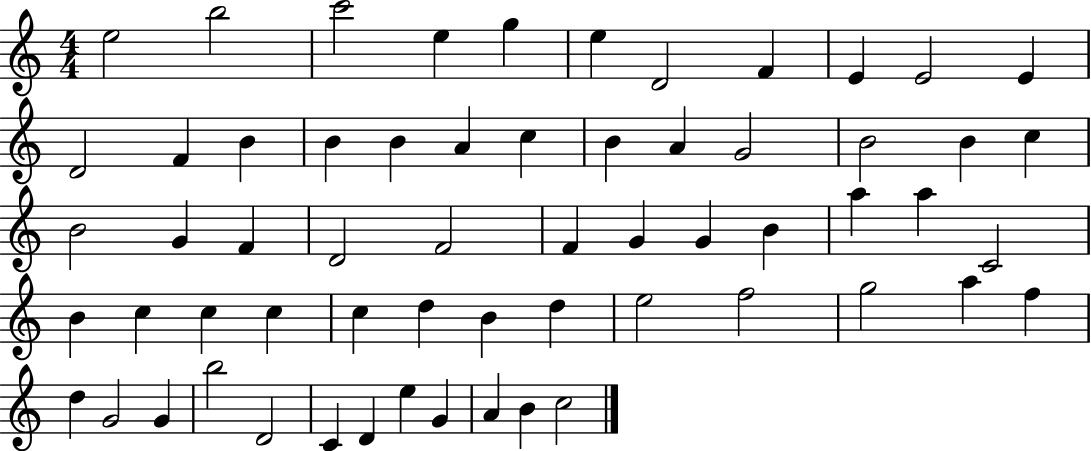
{
  \clef treble
  \numericTimeSignature
  \time 4/4
  \key c \major
  e''2 b''2 | c'''2 e''4 g''4 | e''4 d'2 f'4 | e'4 e'2 e'4 | \break d'2 f'4 b'4 | b'4 b'4 a'4 c''4 | b'4 a'4 g'2 | b'2 b'4 c''4 | \break b'2 g'4 f'4 | d'2 f'2 | f'4 g'4 g'4 b'4 | a''4 a''4 c'2 | \break b'4 c''4 c''4 c''4 | c''4 d''4 b'4 d''4 | e''2 f''2 | g''2 a''4 f''4 | \break d''4 g'2 g'4 | b''2 d'2 | c'4 d'4 e''4 g'4 | a'4 b'4 c''2 | \break \bar "|."
}